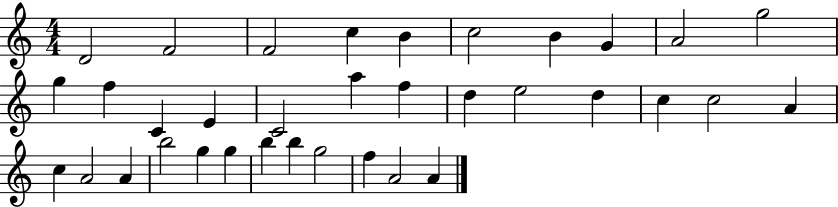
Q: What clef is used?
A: treble